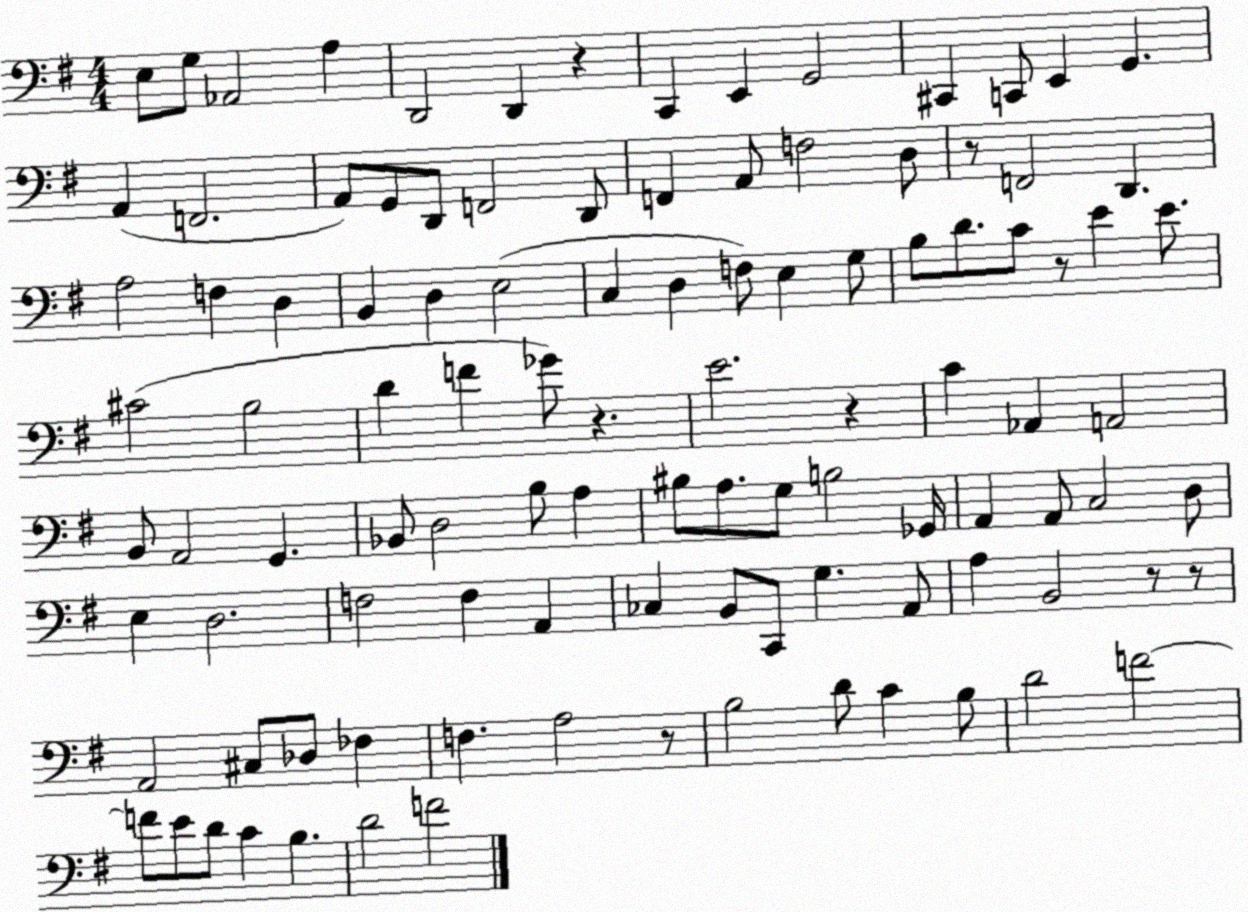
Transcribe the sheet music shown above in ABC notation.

X:1
T:
M:4/4
L:1/8
K:G clef=bass
E, G, _A,,4 =A,2 | D,,4 D,,2 z2 | C,,2 E,,2 G,,4 | ^C,,2 =C,, E,,2 G,,3 |
(A,,2 =F,,6 | A,,) G,, D,, =F,,4 D,, | =F,,2 A,, =F,4 D, | z =F,,4 D,,3 |
A,4 =F,2 D,2 | B,,2 D,2 (E,4 | C,2 D,2 =F,) E,2 G, | B, D3/2 C z E2 E3/2 |
(^C4 B,4 | D2 =F2 _G) z3 | E6 z2 | C2 _A,,2 =A,,4 |
B,, A,,4 G,,3 | _B,, D,4 =B, A,2 | ^B, A,3/2 G, =B,4 _G,,/2 | A,,2 A,, C,4 D, |
E,2 D,6 | =F,4 =F,2 A,,2 | _C,2 B,, =C,, G,3 A,, | A,2 B,,4 z z |
A,,4 ^C, _D, _F,2 | =F,3 A,4 z | B,4 D C2 B, | D4 =F4- |
=F E D C2 B,3 | D4 =F4 |]